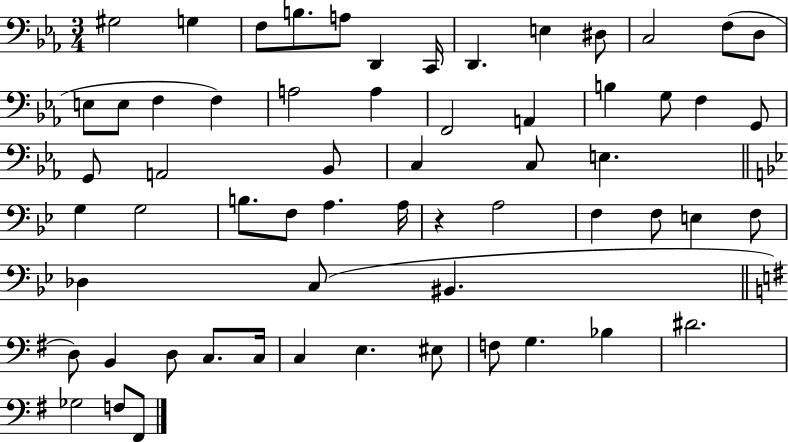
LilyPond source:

{
  \clef bass
  \numericTimeSignature
  \time 3/4
  \key ees \major
  gis2 g4 | f8 b8. a8 d,4 c,16 | d,4. e4 dis8 | c2 f8( d8 | \break e8 e8 f4 f4) | a2 a4 | f,2 a,4 | b4 g8 f4 g,8 | \break g,8 a,2 bes,8 | c4 c8 e4. | \bar "||" \break \key bes \major g4 g2 | b8. f8 a4. a16 | r4 a2 | f4 f8 e4 f8 | \break des4 c8( bis,4. | \bar "||" \break \key g \major d8) b,4 d8 c8. c16 | c4 e4. eis8 | f8 g4. bes4 | dis'2. | \break ges2 f8 fis,8 | \bar "|."
}